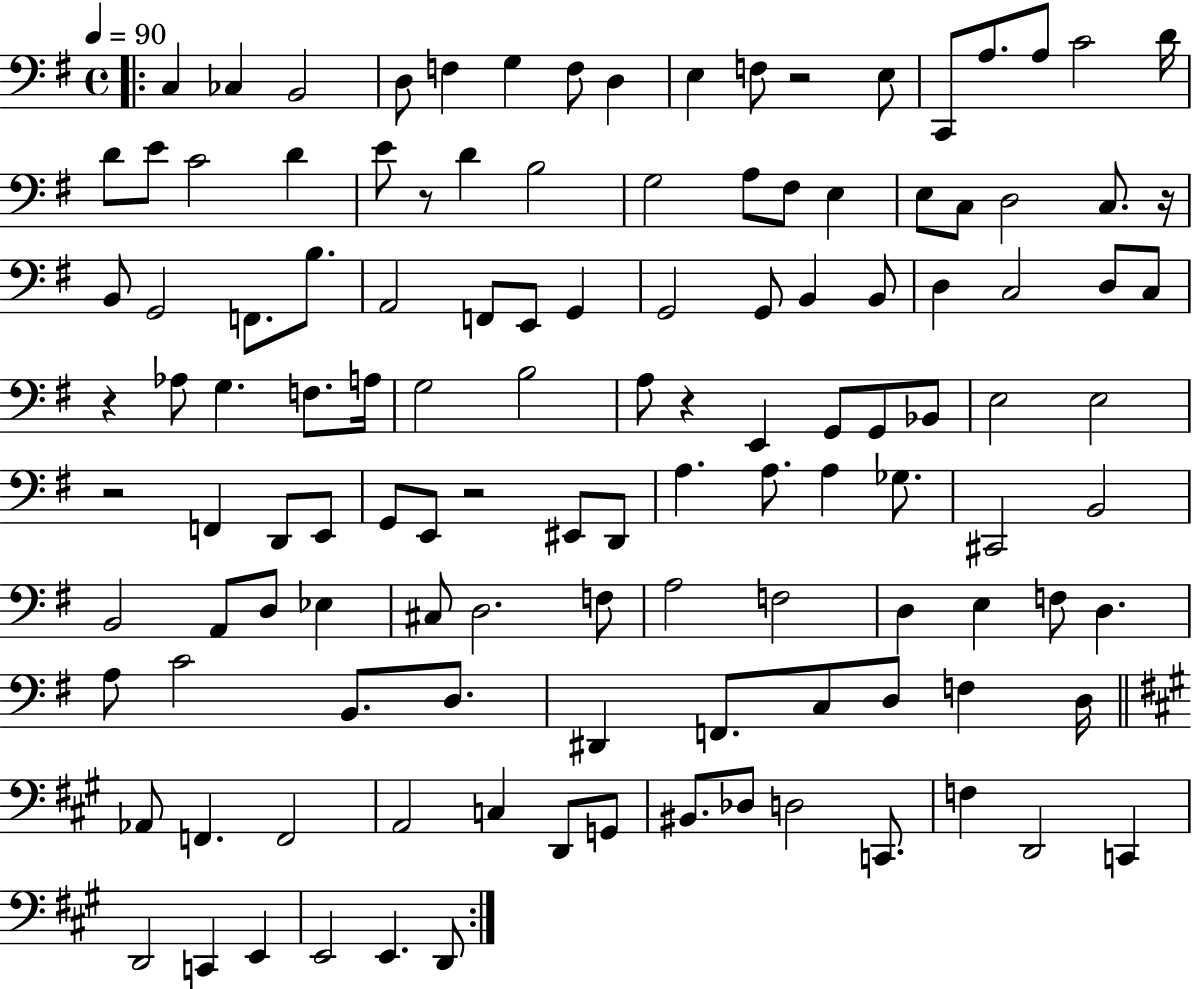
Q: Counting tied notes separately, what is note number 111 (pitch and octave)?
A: D2